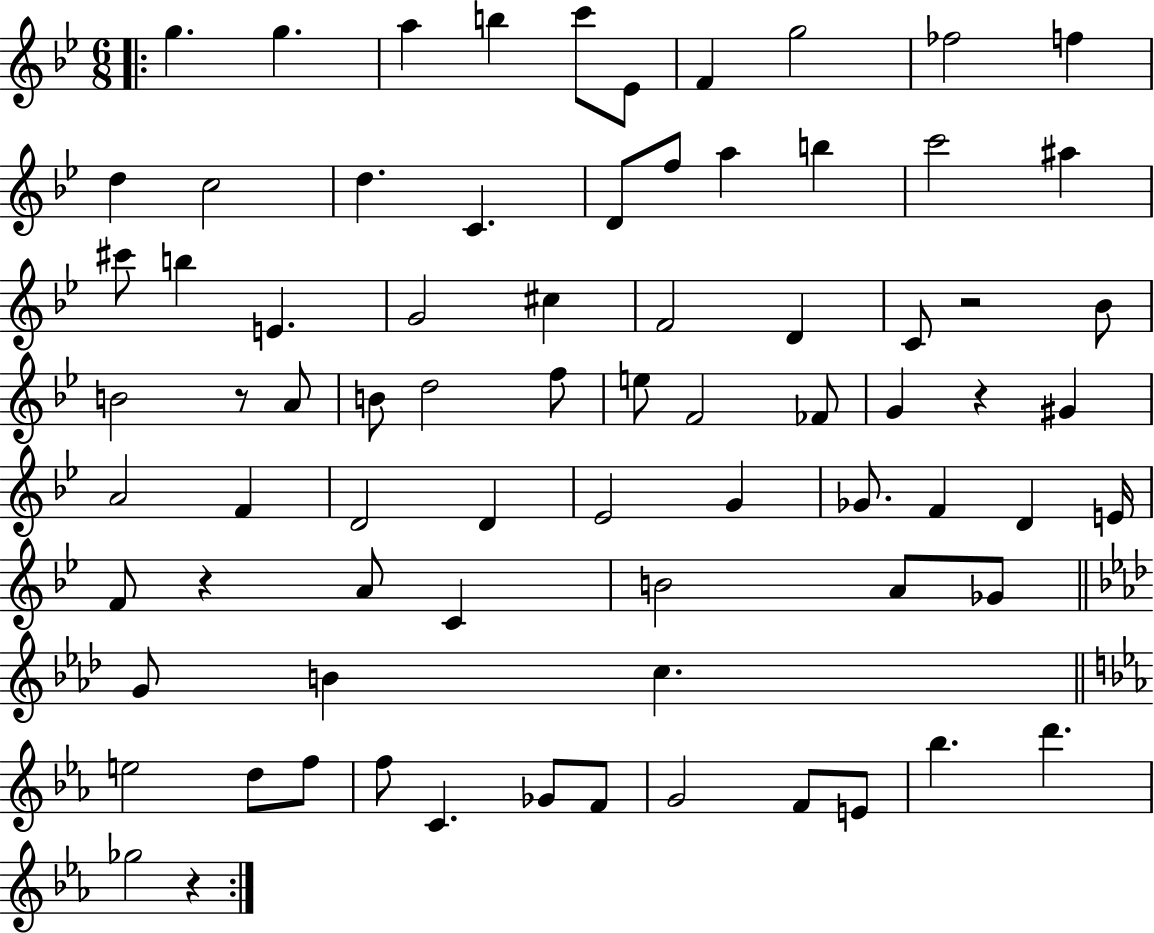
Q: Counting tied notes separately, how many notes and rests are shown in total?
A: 76